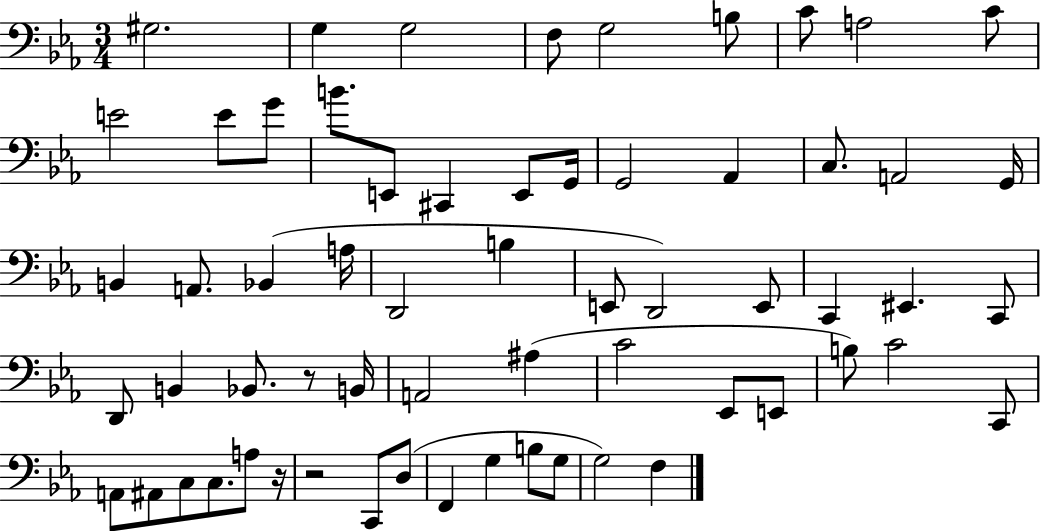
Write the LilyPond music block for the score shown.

{
  \clef bass
  \numericTimeSignature
  \time 3/4
  \key ees \major
  gis2. | g4 g2 | f8 g2 b8 | c'8 a2 c'8 | \break e'2 e'8 g'8 | b'8. e,8 cis,4 e,8 g,16 | g,2 aes,4 | c8. a,2 g,16 | \break b,4 a,8. bes,4( a16 | d,2 b4 | e,8 d,2) e,8 | c,4 eis,4. c,8 | \break d,8 b,4 bes,8. r8 b,16 | a,2 ais4( | c'2 ees,8 e,8 | b8) c'2 c,8 | \break a,8 ais,8 c8 c8. a8 r16 | r2 c,8 d8( | f,4 g4 b8 g8 | g2) f4 | \break \bar "|."
}